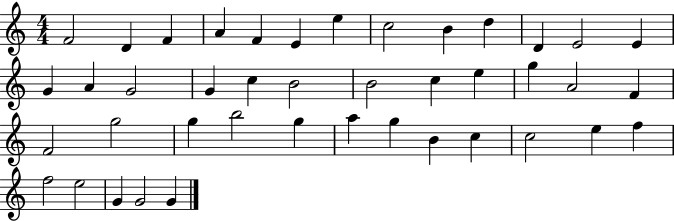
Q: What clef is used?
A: treble